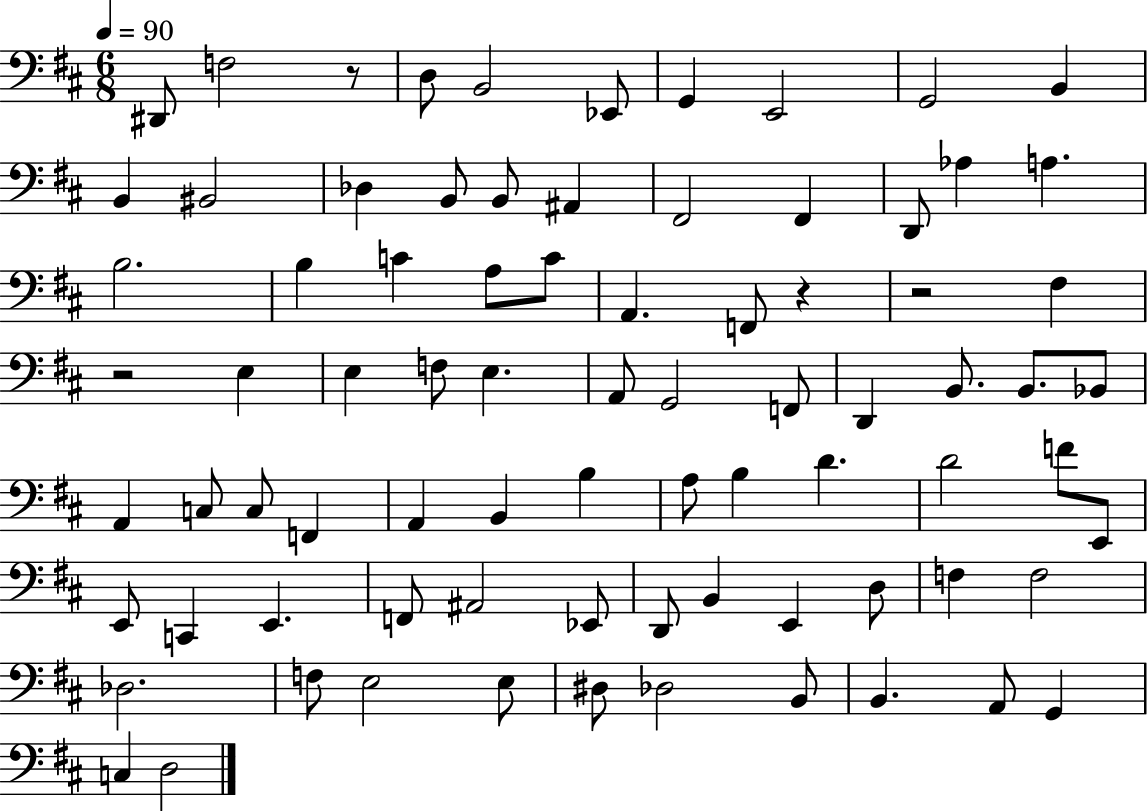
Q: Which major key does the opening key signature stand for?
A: D major